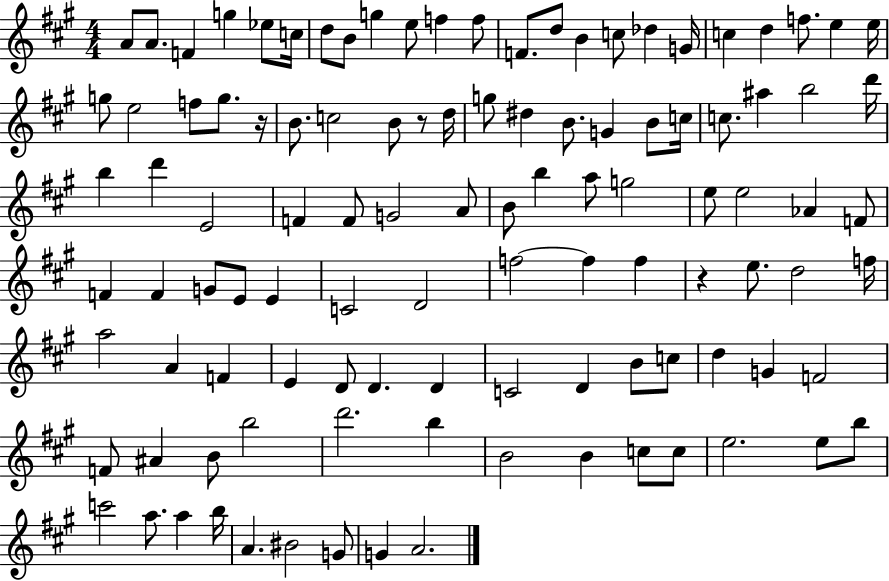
X:1
T:
M:4/4
L:1/8
K:A
A A3/2 =F2 =g2 _e =c/2 | d B =g2 e =f2 =f | =F3/2 d B2 =c _d2 =G/2 | =c2 d2 =f3/2 e2 e/2 |
=g e4 =f =g3/2 z/2 | B3/2 =c4 B z d/2 | =g ^d2 B3/2 =G2 B =c/2 | =c3/2 ^a2 b4 d'/2 |
b2 d'2 E4 | =F2 =F =G4 A | B b2 a =g4 | e e4 _A2 =F |
=F2 =F2 =G E E2 | =C4 D4 | =f4- =f2 =f2 | z2 e3/2 d4 =f/2 |
a4 A2 =F2 | E2 D D3 D2 | =C4 D2 B =c | d2 =G2 =F4 |
=F ^A2 B b4 | d'6 b2 | B4 B2 =c =c | e6 e b |
=c'4 a3/2 a2 b/2 | A3 ^B4 =G | =G2 A6 |]